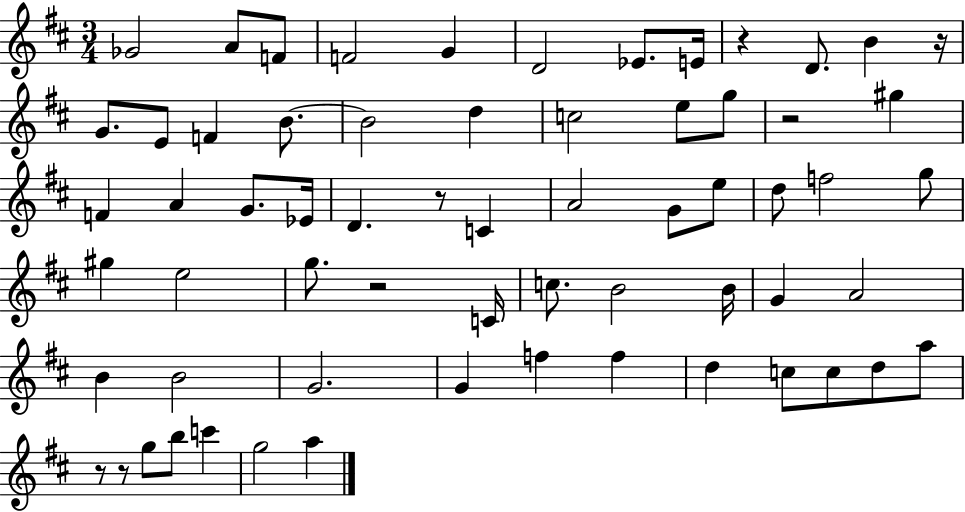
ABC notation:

X:1
T:
M:3/4
L:1/8
K:D
_G4 A =F | =F4 G2 | D4 _E3/2 =E/2 | z2 D3/2 B2 z/2 |
G3/2 E =F2 B3/2- | B4 d2 | =c4 e g | z4 ^g2 |
=F2 A2 G3/2 _E/2 | D3 z =C2 | A4 G e | d =f4 g |
^g2 e4 | g3/2 z4 =C/2 | =c3/2 B4 B/2 | G2 A4 |
B2 B4 | G6 | G2 =f2 =f2 | d2 =c =c d a |
z z g b =c'2 | g4 a2 |]